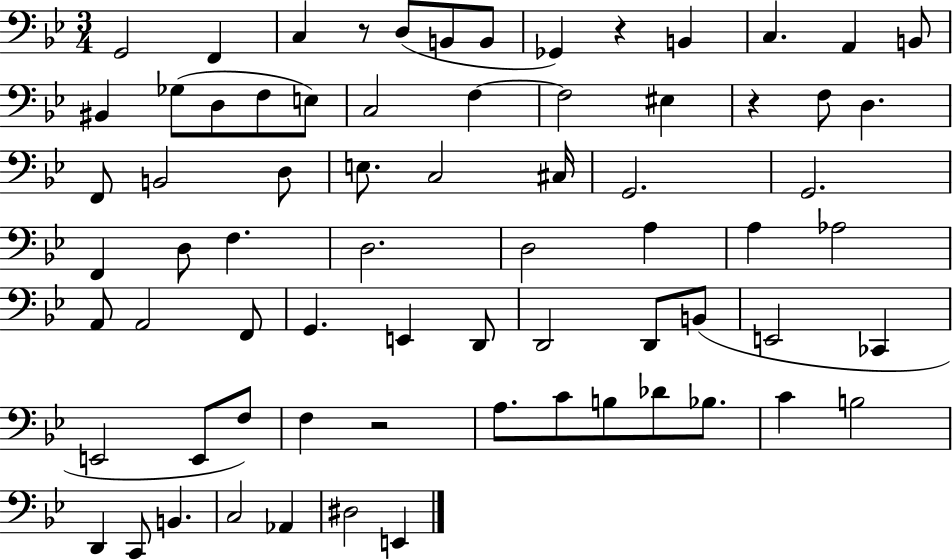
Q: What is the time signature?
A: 3/4